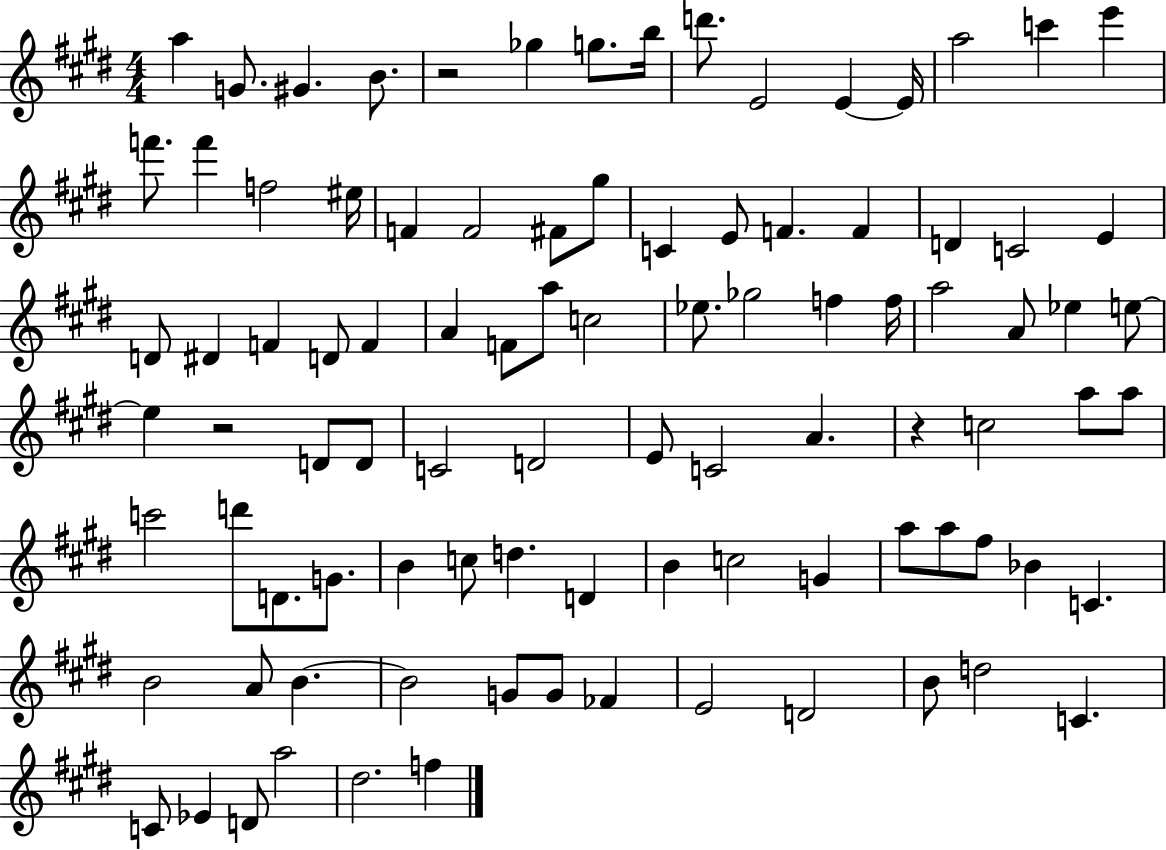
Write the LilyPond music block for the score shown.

{
  \clef treble
  \numericTimeSignature
  \time 4/4
  \key e \major
  a''4 g'8. gis'4. b'8. | r2 ges''4 g''8. b''16 | d'''8. e'2 e'4~ e'16 | a''2 c'''4 e'''4 | \break f'''8. f'''4 f''2 eis''16 | f'4 f'2 fis'8 gis''8 | c'4 e'8 f'4. f'4 | d'4 c'2 e'4 | \break d'8 dis'4 f'4 d'8 f'4 | a'4 f'8 a''8 c''2 | ees''8. ges''2 f''4 f''16 | a''2 a'8 ees''4 e''8~ | \break e''4 r2 d'8 d'8 | c'2 d'2 | e'8 c'2 a'4. | r4 c''2 a''8 a''8 | \break c'''2 d'''8 d'8. g'8. | b'4 c''8 d''4. d'4 | b'4 c''2 g'4 | a''8 a''8 fis''8 bes'4 c'4. | \break b'2 a'8 b'4.~ | b'2 g'8 g'8 fes'4 | e'2 d'2 | b'8 d''2 c'4. | \break c'8 ees'4 d'8 a''2 | dis''2. f''4 | \bar "|."
}